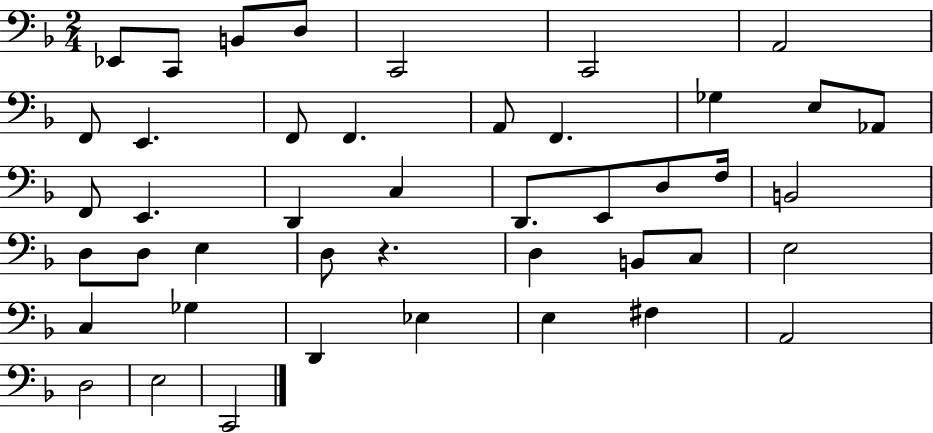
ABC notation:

X:1
T:
M:2/4
L:1/8
K:F clef=bass
_E,, C,, =B,, D, | C,,4 | C,,4 | A,,4 |
F,, E,,3 | F,, F,,3 | A,, F,,3 | _G,2 E, _A,, |
F,, E,,3 | D,,2 C,2 | D,,3/2 E,, D, F,/2 | =B,,4 |
D, D, E,2 | D, z3 | D,2 =B,, C, | E,4 |
C,2 _G,2 | D,,2 _E,2 | E,2 ^F,2 | A,,4 |
D,4 | E,4 | C,,4 |]